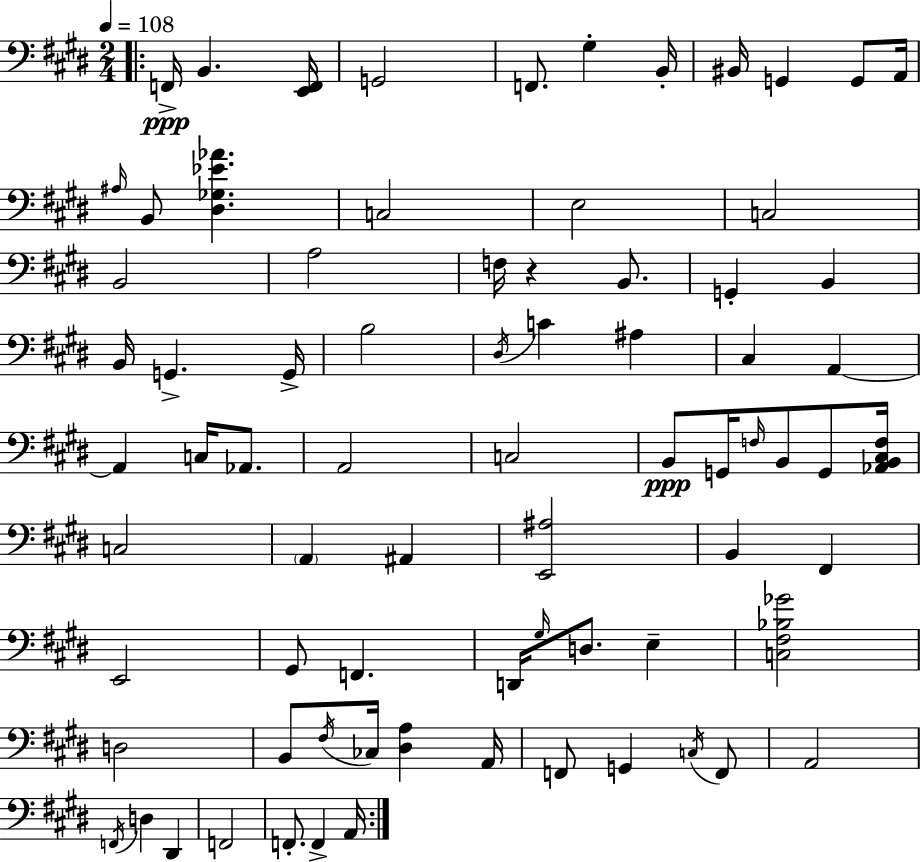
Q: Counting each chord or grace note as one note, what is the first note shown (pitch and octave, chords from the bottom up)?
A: F2